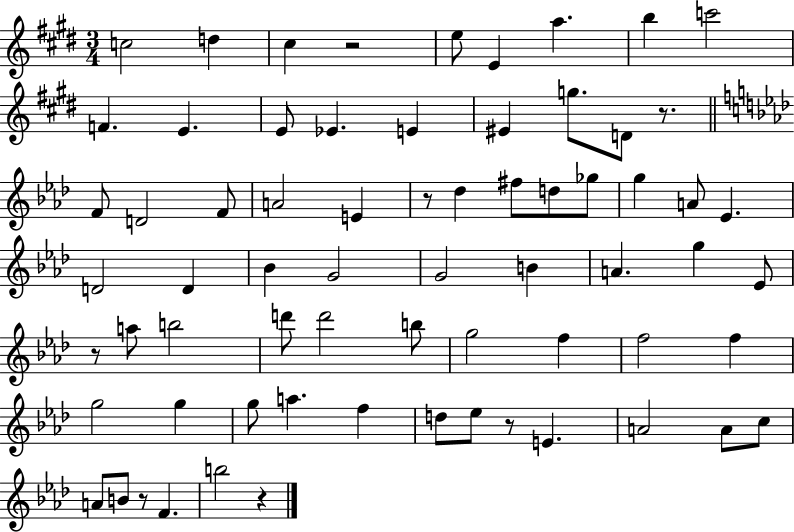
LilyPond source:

{
  \clef treble
  \numericTimeSignature
  \time 3/4
  \key e \major
  c''2 d''4 | cis''4 r2 | e''8 e'4 a''4. | b''4 c'''2 | \break f'4. e'4. | e'8 ees'4. e'4 | eis'4 g''8. d'8 r8. | \bar "||" \break \key aes \major f'8 d'2 f'8 | a'2 e'4 | r8 des''4 fis''8 d''8 ges''8 | g''4 a'8 ees'4. | \break d'2 d'4 | bes'4 g'2 | g'2 b'4 | a'4. g''4 ees'8 | \break r8 a''8 b''2 | d'''8 d'''2 b''8 | g''2 f''4 | f''2 f''4 | \break g''2 g''4 | g''8 a''4. f''4 | d''8 ees''8 r8 e'4. | a'2 a'8 c''8 | \break a'8 b'8 r8 f'4. | b''2 r4 | \bar "|."
}